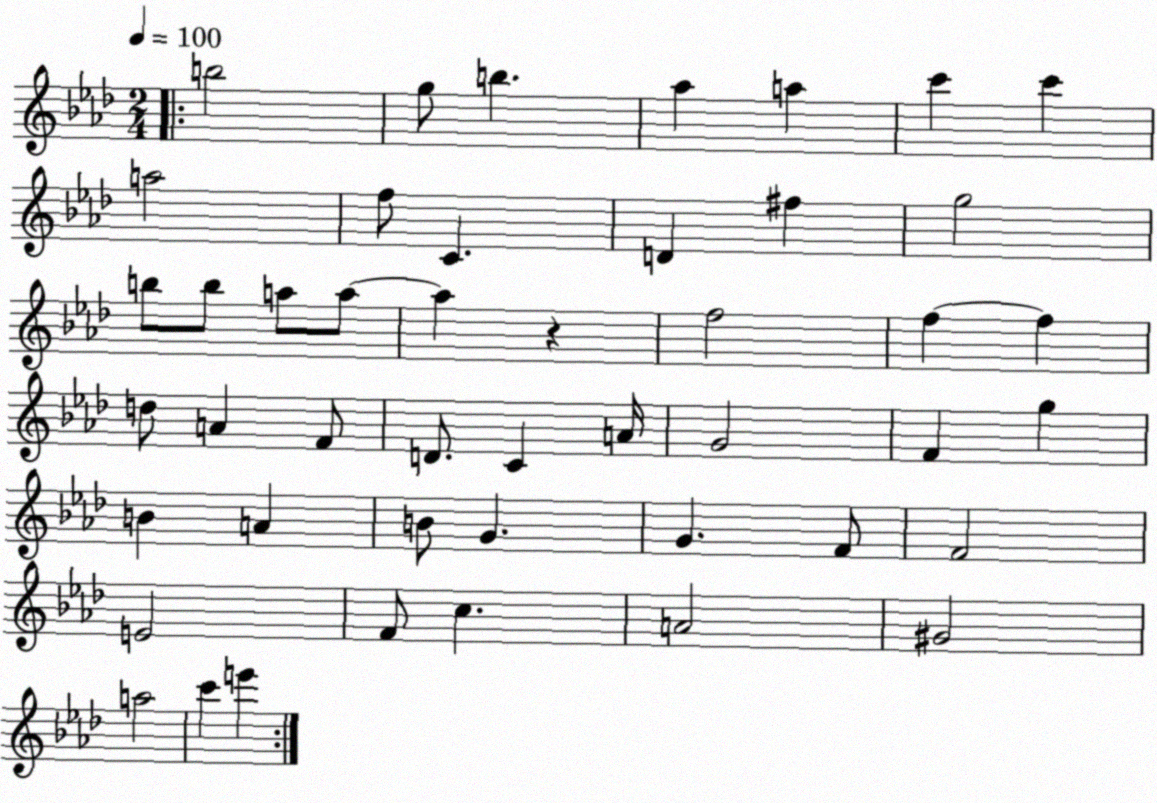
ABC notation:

X:1
T:
M:2/4
L:1/8
Q:1/4=100
K:Ab
|: =b4 | g =b3 | a2 =a2 | c'2 c'2 |
=a4 | f C3 | =D2 ^f2 | g4 |
=b =b =a =a- | =a2 z2 | f4 | f2- f2 |
=d =A2 F | =D3/2 C2 =A/2 | G4 | F2 g2 |
=B2 =A2 | =B G3 | G3 F | F4 |
=E4 | F c3 | =A4 | ^G4 |
=a4 | c'2 =e'2 :|